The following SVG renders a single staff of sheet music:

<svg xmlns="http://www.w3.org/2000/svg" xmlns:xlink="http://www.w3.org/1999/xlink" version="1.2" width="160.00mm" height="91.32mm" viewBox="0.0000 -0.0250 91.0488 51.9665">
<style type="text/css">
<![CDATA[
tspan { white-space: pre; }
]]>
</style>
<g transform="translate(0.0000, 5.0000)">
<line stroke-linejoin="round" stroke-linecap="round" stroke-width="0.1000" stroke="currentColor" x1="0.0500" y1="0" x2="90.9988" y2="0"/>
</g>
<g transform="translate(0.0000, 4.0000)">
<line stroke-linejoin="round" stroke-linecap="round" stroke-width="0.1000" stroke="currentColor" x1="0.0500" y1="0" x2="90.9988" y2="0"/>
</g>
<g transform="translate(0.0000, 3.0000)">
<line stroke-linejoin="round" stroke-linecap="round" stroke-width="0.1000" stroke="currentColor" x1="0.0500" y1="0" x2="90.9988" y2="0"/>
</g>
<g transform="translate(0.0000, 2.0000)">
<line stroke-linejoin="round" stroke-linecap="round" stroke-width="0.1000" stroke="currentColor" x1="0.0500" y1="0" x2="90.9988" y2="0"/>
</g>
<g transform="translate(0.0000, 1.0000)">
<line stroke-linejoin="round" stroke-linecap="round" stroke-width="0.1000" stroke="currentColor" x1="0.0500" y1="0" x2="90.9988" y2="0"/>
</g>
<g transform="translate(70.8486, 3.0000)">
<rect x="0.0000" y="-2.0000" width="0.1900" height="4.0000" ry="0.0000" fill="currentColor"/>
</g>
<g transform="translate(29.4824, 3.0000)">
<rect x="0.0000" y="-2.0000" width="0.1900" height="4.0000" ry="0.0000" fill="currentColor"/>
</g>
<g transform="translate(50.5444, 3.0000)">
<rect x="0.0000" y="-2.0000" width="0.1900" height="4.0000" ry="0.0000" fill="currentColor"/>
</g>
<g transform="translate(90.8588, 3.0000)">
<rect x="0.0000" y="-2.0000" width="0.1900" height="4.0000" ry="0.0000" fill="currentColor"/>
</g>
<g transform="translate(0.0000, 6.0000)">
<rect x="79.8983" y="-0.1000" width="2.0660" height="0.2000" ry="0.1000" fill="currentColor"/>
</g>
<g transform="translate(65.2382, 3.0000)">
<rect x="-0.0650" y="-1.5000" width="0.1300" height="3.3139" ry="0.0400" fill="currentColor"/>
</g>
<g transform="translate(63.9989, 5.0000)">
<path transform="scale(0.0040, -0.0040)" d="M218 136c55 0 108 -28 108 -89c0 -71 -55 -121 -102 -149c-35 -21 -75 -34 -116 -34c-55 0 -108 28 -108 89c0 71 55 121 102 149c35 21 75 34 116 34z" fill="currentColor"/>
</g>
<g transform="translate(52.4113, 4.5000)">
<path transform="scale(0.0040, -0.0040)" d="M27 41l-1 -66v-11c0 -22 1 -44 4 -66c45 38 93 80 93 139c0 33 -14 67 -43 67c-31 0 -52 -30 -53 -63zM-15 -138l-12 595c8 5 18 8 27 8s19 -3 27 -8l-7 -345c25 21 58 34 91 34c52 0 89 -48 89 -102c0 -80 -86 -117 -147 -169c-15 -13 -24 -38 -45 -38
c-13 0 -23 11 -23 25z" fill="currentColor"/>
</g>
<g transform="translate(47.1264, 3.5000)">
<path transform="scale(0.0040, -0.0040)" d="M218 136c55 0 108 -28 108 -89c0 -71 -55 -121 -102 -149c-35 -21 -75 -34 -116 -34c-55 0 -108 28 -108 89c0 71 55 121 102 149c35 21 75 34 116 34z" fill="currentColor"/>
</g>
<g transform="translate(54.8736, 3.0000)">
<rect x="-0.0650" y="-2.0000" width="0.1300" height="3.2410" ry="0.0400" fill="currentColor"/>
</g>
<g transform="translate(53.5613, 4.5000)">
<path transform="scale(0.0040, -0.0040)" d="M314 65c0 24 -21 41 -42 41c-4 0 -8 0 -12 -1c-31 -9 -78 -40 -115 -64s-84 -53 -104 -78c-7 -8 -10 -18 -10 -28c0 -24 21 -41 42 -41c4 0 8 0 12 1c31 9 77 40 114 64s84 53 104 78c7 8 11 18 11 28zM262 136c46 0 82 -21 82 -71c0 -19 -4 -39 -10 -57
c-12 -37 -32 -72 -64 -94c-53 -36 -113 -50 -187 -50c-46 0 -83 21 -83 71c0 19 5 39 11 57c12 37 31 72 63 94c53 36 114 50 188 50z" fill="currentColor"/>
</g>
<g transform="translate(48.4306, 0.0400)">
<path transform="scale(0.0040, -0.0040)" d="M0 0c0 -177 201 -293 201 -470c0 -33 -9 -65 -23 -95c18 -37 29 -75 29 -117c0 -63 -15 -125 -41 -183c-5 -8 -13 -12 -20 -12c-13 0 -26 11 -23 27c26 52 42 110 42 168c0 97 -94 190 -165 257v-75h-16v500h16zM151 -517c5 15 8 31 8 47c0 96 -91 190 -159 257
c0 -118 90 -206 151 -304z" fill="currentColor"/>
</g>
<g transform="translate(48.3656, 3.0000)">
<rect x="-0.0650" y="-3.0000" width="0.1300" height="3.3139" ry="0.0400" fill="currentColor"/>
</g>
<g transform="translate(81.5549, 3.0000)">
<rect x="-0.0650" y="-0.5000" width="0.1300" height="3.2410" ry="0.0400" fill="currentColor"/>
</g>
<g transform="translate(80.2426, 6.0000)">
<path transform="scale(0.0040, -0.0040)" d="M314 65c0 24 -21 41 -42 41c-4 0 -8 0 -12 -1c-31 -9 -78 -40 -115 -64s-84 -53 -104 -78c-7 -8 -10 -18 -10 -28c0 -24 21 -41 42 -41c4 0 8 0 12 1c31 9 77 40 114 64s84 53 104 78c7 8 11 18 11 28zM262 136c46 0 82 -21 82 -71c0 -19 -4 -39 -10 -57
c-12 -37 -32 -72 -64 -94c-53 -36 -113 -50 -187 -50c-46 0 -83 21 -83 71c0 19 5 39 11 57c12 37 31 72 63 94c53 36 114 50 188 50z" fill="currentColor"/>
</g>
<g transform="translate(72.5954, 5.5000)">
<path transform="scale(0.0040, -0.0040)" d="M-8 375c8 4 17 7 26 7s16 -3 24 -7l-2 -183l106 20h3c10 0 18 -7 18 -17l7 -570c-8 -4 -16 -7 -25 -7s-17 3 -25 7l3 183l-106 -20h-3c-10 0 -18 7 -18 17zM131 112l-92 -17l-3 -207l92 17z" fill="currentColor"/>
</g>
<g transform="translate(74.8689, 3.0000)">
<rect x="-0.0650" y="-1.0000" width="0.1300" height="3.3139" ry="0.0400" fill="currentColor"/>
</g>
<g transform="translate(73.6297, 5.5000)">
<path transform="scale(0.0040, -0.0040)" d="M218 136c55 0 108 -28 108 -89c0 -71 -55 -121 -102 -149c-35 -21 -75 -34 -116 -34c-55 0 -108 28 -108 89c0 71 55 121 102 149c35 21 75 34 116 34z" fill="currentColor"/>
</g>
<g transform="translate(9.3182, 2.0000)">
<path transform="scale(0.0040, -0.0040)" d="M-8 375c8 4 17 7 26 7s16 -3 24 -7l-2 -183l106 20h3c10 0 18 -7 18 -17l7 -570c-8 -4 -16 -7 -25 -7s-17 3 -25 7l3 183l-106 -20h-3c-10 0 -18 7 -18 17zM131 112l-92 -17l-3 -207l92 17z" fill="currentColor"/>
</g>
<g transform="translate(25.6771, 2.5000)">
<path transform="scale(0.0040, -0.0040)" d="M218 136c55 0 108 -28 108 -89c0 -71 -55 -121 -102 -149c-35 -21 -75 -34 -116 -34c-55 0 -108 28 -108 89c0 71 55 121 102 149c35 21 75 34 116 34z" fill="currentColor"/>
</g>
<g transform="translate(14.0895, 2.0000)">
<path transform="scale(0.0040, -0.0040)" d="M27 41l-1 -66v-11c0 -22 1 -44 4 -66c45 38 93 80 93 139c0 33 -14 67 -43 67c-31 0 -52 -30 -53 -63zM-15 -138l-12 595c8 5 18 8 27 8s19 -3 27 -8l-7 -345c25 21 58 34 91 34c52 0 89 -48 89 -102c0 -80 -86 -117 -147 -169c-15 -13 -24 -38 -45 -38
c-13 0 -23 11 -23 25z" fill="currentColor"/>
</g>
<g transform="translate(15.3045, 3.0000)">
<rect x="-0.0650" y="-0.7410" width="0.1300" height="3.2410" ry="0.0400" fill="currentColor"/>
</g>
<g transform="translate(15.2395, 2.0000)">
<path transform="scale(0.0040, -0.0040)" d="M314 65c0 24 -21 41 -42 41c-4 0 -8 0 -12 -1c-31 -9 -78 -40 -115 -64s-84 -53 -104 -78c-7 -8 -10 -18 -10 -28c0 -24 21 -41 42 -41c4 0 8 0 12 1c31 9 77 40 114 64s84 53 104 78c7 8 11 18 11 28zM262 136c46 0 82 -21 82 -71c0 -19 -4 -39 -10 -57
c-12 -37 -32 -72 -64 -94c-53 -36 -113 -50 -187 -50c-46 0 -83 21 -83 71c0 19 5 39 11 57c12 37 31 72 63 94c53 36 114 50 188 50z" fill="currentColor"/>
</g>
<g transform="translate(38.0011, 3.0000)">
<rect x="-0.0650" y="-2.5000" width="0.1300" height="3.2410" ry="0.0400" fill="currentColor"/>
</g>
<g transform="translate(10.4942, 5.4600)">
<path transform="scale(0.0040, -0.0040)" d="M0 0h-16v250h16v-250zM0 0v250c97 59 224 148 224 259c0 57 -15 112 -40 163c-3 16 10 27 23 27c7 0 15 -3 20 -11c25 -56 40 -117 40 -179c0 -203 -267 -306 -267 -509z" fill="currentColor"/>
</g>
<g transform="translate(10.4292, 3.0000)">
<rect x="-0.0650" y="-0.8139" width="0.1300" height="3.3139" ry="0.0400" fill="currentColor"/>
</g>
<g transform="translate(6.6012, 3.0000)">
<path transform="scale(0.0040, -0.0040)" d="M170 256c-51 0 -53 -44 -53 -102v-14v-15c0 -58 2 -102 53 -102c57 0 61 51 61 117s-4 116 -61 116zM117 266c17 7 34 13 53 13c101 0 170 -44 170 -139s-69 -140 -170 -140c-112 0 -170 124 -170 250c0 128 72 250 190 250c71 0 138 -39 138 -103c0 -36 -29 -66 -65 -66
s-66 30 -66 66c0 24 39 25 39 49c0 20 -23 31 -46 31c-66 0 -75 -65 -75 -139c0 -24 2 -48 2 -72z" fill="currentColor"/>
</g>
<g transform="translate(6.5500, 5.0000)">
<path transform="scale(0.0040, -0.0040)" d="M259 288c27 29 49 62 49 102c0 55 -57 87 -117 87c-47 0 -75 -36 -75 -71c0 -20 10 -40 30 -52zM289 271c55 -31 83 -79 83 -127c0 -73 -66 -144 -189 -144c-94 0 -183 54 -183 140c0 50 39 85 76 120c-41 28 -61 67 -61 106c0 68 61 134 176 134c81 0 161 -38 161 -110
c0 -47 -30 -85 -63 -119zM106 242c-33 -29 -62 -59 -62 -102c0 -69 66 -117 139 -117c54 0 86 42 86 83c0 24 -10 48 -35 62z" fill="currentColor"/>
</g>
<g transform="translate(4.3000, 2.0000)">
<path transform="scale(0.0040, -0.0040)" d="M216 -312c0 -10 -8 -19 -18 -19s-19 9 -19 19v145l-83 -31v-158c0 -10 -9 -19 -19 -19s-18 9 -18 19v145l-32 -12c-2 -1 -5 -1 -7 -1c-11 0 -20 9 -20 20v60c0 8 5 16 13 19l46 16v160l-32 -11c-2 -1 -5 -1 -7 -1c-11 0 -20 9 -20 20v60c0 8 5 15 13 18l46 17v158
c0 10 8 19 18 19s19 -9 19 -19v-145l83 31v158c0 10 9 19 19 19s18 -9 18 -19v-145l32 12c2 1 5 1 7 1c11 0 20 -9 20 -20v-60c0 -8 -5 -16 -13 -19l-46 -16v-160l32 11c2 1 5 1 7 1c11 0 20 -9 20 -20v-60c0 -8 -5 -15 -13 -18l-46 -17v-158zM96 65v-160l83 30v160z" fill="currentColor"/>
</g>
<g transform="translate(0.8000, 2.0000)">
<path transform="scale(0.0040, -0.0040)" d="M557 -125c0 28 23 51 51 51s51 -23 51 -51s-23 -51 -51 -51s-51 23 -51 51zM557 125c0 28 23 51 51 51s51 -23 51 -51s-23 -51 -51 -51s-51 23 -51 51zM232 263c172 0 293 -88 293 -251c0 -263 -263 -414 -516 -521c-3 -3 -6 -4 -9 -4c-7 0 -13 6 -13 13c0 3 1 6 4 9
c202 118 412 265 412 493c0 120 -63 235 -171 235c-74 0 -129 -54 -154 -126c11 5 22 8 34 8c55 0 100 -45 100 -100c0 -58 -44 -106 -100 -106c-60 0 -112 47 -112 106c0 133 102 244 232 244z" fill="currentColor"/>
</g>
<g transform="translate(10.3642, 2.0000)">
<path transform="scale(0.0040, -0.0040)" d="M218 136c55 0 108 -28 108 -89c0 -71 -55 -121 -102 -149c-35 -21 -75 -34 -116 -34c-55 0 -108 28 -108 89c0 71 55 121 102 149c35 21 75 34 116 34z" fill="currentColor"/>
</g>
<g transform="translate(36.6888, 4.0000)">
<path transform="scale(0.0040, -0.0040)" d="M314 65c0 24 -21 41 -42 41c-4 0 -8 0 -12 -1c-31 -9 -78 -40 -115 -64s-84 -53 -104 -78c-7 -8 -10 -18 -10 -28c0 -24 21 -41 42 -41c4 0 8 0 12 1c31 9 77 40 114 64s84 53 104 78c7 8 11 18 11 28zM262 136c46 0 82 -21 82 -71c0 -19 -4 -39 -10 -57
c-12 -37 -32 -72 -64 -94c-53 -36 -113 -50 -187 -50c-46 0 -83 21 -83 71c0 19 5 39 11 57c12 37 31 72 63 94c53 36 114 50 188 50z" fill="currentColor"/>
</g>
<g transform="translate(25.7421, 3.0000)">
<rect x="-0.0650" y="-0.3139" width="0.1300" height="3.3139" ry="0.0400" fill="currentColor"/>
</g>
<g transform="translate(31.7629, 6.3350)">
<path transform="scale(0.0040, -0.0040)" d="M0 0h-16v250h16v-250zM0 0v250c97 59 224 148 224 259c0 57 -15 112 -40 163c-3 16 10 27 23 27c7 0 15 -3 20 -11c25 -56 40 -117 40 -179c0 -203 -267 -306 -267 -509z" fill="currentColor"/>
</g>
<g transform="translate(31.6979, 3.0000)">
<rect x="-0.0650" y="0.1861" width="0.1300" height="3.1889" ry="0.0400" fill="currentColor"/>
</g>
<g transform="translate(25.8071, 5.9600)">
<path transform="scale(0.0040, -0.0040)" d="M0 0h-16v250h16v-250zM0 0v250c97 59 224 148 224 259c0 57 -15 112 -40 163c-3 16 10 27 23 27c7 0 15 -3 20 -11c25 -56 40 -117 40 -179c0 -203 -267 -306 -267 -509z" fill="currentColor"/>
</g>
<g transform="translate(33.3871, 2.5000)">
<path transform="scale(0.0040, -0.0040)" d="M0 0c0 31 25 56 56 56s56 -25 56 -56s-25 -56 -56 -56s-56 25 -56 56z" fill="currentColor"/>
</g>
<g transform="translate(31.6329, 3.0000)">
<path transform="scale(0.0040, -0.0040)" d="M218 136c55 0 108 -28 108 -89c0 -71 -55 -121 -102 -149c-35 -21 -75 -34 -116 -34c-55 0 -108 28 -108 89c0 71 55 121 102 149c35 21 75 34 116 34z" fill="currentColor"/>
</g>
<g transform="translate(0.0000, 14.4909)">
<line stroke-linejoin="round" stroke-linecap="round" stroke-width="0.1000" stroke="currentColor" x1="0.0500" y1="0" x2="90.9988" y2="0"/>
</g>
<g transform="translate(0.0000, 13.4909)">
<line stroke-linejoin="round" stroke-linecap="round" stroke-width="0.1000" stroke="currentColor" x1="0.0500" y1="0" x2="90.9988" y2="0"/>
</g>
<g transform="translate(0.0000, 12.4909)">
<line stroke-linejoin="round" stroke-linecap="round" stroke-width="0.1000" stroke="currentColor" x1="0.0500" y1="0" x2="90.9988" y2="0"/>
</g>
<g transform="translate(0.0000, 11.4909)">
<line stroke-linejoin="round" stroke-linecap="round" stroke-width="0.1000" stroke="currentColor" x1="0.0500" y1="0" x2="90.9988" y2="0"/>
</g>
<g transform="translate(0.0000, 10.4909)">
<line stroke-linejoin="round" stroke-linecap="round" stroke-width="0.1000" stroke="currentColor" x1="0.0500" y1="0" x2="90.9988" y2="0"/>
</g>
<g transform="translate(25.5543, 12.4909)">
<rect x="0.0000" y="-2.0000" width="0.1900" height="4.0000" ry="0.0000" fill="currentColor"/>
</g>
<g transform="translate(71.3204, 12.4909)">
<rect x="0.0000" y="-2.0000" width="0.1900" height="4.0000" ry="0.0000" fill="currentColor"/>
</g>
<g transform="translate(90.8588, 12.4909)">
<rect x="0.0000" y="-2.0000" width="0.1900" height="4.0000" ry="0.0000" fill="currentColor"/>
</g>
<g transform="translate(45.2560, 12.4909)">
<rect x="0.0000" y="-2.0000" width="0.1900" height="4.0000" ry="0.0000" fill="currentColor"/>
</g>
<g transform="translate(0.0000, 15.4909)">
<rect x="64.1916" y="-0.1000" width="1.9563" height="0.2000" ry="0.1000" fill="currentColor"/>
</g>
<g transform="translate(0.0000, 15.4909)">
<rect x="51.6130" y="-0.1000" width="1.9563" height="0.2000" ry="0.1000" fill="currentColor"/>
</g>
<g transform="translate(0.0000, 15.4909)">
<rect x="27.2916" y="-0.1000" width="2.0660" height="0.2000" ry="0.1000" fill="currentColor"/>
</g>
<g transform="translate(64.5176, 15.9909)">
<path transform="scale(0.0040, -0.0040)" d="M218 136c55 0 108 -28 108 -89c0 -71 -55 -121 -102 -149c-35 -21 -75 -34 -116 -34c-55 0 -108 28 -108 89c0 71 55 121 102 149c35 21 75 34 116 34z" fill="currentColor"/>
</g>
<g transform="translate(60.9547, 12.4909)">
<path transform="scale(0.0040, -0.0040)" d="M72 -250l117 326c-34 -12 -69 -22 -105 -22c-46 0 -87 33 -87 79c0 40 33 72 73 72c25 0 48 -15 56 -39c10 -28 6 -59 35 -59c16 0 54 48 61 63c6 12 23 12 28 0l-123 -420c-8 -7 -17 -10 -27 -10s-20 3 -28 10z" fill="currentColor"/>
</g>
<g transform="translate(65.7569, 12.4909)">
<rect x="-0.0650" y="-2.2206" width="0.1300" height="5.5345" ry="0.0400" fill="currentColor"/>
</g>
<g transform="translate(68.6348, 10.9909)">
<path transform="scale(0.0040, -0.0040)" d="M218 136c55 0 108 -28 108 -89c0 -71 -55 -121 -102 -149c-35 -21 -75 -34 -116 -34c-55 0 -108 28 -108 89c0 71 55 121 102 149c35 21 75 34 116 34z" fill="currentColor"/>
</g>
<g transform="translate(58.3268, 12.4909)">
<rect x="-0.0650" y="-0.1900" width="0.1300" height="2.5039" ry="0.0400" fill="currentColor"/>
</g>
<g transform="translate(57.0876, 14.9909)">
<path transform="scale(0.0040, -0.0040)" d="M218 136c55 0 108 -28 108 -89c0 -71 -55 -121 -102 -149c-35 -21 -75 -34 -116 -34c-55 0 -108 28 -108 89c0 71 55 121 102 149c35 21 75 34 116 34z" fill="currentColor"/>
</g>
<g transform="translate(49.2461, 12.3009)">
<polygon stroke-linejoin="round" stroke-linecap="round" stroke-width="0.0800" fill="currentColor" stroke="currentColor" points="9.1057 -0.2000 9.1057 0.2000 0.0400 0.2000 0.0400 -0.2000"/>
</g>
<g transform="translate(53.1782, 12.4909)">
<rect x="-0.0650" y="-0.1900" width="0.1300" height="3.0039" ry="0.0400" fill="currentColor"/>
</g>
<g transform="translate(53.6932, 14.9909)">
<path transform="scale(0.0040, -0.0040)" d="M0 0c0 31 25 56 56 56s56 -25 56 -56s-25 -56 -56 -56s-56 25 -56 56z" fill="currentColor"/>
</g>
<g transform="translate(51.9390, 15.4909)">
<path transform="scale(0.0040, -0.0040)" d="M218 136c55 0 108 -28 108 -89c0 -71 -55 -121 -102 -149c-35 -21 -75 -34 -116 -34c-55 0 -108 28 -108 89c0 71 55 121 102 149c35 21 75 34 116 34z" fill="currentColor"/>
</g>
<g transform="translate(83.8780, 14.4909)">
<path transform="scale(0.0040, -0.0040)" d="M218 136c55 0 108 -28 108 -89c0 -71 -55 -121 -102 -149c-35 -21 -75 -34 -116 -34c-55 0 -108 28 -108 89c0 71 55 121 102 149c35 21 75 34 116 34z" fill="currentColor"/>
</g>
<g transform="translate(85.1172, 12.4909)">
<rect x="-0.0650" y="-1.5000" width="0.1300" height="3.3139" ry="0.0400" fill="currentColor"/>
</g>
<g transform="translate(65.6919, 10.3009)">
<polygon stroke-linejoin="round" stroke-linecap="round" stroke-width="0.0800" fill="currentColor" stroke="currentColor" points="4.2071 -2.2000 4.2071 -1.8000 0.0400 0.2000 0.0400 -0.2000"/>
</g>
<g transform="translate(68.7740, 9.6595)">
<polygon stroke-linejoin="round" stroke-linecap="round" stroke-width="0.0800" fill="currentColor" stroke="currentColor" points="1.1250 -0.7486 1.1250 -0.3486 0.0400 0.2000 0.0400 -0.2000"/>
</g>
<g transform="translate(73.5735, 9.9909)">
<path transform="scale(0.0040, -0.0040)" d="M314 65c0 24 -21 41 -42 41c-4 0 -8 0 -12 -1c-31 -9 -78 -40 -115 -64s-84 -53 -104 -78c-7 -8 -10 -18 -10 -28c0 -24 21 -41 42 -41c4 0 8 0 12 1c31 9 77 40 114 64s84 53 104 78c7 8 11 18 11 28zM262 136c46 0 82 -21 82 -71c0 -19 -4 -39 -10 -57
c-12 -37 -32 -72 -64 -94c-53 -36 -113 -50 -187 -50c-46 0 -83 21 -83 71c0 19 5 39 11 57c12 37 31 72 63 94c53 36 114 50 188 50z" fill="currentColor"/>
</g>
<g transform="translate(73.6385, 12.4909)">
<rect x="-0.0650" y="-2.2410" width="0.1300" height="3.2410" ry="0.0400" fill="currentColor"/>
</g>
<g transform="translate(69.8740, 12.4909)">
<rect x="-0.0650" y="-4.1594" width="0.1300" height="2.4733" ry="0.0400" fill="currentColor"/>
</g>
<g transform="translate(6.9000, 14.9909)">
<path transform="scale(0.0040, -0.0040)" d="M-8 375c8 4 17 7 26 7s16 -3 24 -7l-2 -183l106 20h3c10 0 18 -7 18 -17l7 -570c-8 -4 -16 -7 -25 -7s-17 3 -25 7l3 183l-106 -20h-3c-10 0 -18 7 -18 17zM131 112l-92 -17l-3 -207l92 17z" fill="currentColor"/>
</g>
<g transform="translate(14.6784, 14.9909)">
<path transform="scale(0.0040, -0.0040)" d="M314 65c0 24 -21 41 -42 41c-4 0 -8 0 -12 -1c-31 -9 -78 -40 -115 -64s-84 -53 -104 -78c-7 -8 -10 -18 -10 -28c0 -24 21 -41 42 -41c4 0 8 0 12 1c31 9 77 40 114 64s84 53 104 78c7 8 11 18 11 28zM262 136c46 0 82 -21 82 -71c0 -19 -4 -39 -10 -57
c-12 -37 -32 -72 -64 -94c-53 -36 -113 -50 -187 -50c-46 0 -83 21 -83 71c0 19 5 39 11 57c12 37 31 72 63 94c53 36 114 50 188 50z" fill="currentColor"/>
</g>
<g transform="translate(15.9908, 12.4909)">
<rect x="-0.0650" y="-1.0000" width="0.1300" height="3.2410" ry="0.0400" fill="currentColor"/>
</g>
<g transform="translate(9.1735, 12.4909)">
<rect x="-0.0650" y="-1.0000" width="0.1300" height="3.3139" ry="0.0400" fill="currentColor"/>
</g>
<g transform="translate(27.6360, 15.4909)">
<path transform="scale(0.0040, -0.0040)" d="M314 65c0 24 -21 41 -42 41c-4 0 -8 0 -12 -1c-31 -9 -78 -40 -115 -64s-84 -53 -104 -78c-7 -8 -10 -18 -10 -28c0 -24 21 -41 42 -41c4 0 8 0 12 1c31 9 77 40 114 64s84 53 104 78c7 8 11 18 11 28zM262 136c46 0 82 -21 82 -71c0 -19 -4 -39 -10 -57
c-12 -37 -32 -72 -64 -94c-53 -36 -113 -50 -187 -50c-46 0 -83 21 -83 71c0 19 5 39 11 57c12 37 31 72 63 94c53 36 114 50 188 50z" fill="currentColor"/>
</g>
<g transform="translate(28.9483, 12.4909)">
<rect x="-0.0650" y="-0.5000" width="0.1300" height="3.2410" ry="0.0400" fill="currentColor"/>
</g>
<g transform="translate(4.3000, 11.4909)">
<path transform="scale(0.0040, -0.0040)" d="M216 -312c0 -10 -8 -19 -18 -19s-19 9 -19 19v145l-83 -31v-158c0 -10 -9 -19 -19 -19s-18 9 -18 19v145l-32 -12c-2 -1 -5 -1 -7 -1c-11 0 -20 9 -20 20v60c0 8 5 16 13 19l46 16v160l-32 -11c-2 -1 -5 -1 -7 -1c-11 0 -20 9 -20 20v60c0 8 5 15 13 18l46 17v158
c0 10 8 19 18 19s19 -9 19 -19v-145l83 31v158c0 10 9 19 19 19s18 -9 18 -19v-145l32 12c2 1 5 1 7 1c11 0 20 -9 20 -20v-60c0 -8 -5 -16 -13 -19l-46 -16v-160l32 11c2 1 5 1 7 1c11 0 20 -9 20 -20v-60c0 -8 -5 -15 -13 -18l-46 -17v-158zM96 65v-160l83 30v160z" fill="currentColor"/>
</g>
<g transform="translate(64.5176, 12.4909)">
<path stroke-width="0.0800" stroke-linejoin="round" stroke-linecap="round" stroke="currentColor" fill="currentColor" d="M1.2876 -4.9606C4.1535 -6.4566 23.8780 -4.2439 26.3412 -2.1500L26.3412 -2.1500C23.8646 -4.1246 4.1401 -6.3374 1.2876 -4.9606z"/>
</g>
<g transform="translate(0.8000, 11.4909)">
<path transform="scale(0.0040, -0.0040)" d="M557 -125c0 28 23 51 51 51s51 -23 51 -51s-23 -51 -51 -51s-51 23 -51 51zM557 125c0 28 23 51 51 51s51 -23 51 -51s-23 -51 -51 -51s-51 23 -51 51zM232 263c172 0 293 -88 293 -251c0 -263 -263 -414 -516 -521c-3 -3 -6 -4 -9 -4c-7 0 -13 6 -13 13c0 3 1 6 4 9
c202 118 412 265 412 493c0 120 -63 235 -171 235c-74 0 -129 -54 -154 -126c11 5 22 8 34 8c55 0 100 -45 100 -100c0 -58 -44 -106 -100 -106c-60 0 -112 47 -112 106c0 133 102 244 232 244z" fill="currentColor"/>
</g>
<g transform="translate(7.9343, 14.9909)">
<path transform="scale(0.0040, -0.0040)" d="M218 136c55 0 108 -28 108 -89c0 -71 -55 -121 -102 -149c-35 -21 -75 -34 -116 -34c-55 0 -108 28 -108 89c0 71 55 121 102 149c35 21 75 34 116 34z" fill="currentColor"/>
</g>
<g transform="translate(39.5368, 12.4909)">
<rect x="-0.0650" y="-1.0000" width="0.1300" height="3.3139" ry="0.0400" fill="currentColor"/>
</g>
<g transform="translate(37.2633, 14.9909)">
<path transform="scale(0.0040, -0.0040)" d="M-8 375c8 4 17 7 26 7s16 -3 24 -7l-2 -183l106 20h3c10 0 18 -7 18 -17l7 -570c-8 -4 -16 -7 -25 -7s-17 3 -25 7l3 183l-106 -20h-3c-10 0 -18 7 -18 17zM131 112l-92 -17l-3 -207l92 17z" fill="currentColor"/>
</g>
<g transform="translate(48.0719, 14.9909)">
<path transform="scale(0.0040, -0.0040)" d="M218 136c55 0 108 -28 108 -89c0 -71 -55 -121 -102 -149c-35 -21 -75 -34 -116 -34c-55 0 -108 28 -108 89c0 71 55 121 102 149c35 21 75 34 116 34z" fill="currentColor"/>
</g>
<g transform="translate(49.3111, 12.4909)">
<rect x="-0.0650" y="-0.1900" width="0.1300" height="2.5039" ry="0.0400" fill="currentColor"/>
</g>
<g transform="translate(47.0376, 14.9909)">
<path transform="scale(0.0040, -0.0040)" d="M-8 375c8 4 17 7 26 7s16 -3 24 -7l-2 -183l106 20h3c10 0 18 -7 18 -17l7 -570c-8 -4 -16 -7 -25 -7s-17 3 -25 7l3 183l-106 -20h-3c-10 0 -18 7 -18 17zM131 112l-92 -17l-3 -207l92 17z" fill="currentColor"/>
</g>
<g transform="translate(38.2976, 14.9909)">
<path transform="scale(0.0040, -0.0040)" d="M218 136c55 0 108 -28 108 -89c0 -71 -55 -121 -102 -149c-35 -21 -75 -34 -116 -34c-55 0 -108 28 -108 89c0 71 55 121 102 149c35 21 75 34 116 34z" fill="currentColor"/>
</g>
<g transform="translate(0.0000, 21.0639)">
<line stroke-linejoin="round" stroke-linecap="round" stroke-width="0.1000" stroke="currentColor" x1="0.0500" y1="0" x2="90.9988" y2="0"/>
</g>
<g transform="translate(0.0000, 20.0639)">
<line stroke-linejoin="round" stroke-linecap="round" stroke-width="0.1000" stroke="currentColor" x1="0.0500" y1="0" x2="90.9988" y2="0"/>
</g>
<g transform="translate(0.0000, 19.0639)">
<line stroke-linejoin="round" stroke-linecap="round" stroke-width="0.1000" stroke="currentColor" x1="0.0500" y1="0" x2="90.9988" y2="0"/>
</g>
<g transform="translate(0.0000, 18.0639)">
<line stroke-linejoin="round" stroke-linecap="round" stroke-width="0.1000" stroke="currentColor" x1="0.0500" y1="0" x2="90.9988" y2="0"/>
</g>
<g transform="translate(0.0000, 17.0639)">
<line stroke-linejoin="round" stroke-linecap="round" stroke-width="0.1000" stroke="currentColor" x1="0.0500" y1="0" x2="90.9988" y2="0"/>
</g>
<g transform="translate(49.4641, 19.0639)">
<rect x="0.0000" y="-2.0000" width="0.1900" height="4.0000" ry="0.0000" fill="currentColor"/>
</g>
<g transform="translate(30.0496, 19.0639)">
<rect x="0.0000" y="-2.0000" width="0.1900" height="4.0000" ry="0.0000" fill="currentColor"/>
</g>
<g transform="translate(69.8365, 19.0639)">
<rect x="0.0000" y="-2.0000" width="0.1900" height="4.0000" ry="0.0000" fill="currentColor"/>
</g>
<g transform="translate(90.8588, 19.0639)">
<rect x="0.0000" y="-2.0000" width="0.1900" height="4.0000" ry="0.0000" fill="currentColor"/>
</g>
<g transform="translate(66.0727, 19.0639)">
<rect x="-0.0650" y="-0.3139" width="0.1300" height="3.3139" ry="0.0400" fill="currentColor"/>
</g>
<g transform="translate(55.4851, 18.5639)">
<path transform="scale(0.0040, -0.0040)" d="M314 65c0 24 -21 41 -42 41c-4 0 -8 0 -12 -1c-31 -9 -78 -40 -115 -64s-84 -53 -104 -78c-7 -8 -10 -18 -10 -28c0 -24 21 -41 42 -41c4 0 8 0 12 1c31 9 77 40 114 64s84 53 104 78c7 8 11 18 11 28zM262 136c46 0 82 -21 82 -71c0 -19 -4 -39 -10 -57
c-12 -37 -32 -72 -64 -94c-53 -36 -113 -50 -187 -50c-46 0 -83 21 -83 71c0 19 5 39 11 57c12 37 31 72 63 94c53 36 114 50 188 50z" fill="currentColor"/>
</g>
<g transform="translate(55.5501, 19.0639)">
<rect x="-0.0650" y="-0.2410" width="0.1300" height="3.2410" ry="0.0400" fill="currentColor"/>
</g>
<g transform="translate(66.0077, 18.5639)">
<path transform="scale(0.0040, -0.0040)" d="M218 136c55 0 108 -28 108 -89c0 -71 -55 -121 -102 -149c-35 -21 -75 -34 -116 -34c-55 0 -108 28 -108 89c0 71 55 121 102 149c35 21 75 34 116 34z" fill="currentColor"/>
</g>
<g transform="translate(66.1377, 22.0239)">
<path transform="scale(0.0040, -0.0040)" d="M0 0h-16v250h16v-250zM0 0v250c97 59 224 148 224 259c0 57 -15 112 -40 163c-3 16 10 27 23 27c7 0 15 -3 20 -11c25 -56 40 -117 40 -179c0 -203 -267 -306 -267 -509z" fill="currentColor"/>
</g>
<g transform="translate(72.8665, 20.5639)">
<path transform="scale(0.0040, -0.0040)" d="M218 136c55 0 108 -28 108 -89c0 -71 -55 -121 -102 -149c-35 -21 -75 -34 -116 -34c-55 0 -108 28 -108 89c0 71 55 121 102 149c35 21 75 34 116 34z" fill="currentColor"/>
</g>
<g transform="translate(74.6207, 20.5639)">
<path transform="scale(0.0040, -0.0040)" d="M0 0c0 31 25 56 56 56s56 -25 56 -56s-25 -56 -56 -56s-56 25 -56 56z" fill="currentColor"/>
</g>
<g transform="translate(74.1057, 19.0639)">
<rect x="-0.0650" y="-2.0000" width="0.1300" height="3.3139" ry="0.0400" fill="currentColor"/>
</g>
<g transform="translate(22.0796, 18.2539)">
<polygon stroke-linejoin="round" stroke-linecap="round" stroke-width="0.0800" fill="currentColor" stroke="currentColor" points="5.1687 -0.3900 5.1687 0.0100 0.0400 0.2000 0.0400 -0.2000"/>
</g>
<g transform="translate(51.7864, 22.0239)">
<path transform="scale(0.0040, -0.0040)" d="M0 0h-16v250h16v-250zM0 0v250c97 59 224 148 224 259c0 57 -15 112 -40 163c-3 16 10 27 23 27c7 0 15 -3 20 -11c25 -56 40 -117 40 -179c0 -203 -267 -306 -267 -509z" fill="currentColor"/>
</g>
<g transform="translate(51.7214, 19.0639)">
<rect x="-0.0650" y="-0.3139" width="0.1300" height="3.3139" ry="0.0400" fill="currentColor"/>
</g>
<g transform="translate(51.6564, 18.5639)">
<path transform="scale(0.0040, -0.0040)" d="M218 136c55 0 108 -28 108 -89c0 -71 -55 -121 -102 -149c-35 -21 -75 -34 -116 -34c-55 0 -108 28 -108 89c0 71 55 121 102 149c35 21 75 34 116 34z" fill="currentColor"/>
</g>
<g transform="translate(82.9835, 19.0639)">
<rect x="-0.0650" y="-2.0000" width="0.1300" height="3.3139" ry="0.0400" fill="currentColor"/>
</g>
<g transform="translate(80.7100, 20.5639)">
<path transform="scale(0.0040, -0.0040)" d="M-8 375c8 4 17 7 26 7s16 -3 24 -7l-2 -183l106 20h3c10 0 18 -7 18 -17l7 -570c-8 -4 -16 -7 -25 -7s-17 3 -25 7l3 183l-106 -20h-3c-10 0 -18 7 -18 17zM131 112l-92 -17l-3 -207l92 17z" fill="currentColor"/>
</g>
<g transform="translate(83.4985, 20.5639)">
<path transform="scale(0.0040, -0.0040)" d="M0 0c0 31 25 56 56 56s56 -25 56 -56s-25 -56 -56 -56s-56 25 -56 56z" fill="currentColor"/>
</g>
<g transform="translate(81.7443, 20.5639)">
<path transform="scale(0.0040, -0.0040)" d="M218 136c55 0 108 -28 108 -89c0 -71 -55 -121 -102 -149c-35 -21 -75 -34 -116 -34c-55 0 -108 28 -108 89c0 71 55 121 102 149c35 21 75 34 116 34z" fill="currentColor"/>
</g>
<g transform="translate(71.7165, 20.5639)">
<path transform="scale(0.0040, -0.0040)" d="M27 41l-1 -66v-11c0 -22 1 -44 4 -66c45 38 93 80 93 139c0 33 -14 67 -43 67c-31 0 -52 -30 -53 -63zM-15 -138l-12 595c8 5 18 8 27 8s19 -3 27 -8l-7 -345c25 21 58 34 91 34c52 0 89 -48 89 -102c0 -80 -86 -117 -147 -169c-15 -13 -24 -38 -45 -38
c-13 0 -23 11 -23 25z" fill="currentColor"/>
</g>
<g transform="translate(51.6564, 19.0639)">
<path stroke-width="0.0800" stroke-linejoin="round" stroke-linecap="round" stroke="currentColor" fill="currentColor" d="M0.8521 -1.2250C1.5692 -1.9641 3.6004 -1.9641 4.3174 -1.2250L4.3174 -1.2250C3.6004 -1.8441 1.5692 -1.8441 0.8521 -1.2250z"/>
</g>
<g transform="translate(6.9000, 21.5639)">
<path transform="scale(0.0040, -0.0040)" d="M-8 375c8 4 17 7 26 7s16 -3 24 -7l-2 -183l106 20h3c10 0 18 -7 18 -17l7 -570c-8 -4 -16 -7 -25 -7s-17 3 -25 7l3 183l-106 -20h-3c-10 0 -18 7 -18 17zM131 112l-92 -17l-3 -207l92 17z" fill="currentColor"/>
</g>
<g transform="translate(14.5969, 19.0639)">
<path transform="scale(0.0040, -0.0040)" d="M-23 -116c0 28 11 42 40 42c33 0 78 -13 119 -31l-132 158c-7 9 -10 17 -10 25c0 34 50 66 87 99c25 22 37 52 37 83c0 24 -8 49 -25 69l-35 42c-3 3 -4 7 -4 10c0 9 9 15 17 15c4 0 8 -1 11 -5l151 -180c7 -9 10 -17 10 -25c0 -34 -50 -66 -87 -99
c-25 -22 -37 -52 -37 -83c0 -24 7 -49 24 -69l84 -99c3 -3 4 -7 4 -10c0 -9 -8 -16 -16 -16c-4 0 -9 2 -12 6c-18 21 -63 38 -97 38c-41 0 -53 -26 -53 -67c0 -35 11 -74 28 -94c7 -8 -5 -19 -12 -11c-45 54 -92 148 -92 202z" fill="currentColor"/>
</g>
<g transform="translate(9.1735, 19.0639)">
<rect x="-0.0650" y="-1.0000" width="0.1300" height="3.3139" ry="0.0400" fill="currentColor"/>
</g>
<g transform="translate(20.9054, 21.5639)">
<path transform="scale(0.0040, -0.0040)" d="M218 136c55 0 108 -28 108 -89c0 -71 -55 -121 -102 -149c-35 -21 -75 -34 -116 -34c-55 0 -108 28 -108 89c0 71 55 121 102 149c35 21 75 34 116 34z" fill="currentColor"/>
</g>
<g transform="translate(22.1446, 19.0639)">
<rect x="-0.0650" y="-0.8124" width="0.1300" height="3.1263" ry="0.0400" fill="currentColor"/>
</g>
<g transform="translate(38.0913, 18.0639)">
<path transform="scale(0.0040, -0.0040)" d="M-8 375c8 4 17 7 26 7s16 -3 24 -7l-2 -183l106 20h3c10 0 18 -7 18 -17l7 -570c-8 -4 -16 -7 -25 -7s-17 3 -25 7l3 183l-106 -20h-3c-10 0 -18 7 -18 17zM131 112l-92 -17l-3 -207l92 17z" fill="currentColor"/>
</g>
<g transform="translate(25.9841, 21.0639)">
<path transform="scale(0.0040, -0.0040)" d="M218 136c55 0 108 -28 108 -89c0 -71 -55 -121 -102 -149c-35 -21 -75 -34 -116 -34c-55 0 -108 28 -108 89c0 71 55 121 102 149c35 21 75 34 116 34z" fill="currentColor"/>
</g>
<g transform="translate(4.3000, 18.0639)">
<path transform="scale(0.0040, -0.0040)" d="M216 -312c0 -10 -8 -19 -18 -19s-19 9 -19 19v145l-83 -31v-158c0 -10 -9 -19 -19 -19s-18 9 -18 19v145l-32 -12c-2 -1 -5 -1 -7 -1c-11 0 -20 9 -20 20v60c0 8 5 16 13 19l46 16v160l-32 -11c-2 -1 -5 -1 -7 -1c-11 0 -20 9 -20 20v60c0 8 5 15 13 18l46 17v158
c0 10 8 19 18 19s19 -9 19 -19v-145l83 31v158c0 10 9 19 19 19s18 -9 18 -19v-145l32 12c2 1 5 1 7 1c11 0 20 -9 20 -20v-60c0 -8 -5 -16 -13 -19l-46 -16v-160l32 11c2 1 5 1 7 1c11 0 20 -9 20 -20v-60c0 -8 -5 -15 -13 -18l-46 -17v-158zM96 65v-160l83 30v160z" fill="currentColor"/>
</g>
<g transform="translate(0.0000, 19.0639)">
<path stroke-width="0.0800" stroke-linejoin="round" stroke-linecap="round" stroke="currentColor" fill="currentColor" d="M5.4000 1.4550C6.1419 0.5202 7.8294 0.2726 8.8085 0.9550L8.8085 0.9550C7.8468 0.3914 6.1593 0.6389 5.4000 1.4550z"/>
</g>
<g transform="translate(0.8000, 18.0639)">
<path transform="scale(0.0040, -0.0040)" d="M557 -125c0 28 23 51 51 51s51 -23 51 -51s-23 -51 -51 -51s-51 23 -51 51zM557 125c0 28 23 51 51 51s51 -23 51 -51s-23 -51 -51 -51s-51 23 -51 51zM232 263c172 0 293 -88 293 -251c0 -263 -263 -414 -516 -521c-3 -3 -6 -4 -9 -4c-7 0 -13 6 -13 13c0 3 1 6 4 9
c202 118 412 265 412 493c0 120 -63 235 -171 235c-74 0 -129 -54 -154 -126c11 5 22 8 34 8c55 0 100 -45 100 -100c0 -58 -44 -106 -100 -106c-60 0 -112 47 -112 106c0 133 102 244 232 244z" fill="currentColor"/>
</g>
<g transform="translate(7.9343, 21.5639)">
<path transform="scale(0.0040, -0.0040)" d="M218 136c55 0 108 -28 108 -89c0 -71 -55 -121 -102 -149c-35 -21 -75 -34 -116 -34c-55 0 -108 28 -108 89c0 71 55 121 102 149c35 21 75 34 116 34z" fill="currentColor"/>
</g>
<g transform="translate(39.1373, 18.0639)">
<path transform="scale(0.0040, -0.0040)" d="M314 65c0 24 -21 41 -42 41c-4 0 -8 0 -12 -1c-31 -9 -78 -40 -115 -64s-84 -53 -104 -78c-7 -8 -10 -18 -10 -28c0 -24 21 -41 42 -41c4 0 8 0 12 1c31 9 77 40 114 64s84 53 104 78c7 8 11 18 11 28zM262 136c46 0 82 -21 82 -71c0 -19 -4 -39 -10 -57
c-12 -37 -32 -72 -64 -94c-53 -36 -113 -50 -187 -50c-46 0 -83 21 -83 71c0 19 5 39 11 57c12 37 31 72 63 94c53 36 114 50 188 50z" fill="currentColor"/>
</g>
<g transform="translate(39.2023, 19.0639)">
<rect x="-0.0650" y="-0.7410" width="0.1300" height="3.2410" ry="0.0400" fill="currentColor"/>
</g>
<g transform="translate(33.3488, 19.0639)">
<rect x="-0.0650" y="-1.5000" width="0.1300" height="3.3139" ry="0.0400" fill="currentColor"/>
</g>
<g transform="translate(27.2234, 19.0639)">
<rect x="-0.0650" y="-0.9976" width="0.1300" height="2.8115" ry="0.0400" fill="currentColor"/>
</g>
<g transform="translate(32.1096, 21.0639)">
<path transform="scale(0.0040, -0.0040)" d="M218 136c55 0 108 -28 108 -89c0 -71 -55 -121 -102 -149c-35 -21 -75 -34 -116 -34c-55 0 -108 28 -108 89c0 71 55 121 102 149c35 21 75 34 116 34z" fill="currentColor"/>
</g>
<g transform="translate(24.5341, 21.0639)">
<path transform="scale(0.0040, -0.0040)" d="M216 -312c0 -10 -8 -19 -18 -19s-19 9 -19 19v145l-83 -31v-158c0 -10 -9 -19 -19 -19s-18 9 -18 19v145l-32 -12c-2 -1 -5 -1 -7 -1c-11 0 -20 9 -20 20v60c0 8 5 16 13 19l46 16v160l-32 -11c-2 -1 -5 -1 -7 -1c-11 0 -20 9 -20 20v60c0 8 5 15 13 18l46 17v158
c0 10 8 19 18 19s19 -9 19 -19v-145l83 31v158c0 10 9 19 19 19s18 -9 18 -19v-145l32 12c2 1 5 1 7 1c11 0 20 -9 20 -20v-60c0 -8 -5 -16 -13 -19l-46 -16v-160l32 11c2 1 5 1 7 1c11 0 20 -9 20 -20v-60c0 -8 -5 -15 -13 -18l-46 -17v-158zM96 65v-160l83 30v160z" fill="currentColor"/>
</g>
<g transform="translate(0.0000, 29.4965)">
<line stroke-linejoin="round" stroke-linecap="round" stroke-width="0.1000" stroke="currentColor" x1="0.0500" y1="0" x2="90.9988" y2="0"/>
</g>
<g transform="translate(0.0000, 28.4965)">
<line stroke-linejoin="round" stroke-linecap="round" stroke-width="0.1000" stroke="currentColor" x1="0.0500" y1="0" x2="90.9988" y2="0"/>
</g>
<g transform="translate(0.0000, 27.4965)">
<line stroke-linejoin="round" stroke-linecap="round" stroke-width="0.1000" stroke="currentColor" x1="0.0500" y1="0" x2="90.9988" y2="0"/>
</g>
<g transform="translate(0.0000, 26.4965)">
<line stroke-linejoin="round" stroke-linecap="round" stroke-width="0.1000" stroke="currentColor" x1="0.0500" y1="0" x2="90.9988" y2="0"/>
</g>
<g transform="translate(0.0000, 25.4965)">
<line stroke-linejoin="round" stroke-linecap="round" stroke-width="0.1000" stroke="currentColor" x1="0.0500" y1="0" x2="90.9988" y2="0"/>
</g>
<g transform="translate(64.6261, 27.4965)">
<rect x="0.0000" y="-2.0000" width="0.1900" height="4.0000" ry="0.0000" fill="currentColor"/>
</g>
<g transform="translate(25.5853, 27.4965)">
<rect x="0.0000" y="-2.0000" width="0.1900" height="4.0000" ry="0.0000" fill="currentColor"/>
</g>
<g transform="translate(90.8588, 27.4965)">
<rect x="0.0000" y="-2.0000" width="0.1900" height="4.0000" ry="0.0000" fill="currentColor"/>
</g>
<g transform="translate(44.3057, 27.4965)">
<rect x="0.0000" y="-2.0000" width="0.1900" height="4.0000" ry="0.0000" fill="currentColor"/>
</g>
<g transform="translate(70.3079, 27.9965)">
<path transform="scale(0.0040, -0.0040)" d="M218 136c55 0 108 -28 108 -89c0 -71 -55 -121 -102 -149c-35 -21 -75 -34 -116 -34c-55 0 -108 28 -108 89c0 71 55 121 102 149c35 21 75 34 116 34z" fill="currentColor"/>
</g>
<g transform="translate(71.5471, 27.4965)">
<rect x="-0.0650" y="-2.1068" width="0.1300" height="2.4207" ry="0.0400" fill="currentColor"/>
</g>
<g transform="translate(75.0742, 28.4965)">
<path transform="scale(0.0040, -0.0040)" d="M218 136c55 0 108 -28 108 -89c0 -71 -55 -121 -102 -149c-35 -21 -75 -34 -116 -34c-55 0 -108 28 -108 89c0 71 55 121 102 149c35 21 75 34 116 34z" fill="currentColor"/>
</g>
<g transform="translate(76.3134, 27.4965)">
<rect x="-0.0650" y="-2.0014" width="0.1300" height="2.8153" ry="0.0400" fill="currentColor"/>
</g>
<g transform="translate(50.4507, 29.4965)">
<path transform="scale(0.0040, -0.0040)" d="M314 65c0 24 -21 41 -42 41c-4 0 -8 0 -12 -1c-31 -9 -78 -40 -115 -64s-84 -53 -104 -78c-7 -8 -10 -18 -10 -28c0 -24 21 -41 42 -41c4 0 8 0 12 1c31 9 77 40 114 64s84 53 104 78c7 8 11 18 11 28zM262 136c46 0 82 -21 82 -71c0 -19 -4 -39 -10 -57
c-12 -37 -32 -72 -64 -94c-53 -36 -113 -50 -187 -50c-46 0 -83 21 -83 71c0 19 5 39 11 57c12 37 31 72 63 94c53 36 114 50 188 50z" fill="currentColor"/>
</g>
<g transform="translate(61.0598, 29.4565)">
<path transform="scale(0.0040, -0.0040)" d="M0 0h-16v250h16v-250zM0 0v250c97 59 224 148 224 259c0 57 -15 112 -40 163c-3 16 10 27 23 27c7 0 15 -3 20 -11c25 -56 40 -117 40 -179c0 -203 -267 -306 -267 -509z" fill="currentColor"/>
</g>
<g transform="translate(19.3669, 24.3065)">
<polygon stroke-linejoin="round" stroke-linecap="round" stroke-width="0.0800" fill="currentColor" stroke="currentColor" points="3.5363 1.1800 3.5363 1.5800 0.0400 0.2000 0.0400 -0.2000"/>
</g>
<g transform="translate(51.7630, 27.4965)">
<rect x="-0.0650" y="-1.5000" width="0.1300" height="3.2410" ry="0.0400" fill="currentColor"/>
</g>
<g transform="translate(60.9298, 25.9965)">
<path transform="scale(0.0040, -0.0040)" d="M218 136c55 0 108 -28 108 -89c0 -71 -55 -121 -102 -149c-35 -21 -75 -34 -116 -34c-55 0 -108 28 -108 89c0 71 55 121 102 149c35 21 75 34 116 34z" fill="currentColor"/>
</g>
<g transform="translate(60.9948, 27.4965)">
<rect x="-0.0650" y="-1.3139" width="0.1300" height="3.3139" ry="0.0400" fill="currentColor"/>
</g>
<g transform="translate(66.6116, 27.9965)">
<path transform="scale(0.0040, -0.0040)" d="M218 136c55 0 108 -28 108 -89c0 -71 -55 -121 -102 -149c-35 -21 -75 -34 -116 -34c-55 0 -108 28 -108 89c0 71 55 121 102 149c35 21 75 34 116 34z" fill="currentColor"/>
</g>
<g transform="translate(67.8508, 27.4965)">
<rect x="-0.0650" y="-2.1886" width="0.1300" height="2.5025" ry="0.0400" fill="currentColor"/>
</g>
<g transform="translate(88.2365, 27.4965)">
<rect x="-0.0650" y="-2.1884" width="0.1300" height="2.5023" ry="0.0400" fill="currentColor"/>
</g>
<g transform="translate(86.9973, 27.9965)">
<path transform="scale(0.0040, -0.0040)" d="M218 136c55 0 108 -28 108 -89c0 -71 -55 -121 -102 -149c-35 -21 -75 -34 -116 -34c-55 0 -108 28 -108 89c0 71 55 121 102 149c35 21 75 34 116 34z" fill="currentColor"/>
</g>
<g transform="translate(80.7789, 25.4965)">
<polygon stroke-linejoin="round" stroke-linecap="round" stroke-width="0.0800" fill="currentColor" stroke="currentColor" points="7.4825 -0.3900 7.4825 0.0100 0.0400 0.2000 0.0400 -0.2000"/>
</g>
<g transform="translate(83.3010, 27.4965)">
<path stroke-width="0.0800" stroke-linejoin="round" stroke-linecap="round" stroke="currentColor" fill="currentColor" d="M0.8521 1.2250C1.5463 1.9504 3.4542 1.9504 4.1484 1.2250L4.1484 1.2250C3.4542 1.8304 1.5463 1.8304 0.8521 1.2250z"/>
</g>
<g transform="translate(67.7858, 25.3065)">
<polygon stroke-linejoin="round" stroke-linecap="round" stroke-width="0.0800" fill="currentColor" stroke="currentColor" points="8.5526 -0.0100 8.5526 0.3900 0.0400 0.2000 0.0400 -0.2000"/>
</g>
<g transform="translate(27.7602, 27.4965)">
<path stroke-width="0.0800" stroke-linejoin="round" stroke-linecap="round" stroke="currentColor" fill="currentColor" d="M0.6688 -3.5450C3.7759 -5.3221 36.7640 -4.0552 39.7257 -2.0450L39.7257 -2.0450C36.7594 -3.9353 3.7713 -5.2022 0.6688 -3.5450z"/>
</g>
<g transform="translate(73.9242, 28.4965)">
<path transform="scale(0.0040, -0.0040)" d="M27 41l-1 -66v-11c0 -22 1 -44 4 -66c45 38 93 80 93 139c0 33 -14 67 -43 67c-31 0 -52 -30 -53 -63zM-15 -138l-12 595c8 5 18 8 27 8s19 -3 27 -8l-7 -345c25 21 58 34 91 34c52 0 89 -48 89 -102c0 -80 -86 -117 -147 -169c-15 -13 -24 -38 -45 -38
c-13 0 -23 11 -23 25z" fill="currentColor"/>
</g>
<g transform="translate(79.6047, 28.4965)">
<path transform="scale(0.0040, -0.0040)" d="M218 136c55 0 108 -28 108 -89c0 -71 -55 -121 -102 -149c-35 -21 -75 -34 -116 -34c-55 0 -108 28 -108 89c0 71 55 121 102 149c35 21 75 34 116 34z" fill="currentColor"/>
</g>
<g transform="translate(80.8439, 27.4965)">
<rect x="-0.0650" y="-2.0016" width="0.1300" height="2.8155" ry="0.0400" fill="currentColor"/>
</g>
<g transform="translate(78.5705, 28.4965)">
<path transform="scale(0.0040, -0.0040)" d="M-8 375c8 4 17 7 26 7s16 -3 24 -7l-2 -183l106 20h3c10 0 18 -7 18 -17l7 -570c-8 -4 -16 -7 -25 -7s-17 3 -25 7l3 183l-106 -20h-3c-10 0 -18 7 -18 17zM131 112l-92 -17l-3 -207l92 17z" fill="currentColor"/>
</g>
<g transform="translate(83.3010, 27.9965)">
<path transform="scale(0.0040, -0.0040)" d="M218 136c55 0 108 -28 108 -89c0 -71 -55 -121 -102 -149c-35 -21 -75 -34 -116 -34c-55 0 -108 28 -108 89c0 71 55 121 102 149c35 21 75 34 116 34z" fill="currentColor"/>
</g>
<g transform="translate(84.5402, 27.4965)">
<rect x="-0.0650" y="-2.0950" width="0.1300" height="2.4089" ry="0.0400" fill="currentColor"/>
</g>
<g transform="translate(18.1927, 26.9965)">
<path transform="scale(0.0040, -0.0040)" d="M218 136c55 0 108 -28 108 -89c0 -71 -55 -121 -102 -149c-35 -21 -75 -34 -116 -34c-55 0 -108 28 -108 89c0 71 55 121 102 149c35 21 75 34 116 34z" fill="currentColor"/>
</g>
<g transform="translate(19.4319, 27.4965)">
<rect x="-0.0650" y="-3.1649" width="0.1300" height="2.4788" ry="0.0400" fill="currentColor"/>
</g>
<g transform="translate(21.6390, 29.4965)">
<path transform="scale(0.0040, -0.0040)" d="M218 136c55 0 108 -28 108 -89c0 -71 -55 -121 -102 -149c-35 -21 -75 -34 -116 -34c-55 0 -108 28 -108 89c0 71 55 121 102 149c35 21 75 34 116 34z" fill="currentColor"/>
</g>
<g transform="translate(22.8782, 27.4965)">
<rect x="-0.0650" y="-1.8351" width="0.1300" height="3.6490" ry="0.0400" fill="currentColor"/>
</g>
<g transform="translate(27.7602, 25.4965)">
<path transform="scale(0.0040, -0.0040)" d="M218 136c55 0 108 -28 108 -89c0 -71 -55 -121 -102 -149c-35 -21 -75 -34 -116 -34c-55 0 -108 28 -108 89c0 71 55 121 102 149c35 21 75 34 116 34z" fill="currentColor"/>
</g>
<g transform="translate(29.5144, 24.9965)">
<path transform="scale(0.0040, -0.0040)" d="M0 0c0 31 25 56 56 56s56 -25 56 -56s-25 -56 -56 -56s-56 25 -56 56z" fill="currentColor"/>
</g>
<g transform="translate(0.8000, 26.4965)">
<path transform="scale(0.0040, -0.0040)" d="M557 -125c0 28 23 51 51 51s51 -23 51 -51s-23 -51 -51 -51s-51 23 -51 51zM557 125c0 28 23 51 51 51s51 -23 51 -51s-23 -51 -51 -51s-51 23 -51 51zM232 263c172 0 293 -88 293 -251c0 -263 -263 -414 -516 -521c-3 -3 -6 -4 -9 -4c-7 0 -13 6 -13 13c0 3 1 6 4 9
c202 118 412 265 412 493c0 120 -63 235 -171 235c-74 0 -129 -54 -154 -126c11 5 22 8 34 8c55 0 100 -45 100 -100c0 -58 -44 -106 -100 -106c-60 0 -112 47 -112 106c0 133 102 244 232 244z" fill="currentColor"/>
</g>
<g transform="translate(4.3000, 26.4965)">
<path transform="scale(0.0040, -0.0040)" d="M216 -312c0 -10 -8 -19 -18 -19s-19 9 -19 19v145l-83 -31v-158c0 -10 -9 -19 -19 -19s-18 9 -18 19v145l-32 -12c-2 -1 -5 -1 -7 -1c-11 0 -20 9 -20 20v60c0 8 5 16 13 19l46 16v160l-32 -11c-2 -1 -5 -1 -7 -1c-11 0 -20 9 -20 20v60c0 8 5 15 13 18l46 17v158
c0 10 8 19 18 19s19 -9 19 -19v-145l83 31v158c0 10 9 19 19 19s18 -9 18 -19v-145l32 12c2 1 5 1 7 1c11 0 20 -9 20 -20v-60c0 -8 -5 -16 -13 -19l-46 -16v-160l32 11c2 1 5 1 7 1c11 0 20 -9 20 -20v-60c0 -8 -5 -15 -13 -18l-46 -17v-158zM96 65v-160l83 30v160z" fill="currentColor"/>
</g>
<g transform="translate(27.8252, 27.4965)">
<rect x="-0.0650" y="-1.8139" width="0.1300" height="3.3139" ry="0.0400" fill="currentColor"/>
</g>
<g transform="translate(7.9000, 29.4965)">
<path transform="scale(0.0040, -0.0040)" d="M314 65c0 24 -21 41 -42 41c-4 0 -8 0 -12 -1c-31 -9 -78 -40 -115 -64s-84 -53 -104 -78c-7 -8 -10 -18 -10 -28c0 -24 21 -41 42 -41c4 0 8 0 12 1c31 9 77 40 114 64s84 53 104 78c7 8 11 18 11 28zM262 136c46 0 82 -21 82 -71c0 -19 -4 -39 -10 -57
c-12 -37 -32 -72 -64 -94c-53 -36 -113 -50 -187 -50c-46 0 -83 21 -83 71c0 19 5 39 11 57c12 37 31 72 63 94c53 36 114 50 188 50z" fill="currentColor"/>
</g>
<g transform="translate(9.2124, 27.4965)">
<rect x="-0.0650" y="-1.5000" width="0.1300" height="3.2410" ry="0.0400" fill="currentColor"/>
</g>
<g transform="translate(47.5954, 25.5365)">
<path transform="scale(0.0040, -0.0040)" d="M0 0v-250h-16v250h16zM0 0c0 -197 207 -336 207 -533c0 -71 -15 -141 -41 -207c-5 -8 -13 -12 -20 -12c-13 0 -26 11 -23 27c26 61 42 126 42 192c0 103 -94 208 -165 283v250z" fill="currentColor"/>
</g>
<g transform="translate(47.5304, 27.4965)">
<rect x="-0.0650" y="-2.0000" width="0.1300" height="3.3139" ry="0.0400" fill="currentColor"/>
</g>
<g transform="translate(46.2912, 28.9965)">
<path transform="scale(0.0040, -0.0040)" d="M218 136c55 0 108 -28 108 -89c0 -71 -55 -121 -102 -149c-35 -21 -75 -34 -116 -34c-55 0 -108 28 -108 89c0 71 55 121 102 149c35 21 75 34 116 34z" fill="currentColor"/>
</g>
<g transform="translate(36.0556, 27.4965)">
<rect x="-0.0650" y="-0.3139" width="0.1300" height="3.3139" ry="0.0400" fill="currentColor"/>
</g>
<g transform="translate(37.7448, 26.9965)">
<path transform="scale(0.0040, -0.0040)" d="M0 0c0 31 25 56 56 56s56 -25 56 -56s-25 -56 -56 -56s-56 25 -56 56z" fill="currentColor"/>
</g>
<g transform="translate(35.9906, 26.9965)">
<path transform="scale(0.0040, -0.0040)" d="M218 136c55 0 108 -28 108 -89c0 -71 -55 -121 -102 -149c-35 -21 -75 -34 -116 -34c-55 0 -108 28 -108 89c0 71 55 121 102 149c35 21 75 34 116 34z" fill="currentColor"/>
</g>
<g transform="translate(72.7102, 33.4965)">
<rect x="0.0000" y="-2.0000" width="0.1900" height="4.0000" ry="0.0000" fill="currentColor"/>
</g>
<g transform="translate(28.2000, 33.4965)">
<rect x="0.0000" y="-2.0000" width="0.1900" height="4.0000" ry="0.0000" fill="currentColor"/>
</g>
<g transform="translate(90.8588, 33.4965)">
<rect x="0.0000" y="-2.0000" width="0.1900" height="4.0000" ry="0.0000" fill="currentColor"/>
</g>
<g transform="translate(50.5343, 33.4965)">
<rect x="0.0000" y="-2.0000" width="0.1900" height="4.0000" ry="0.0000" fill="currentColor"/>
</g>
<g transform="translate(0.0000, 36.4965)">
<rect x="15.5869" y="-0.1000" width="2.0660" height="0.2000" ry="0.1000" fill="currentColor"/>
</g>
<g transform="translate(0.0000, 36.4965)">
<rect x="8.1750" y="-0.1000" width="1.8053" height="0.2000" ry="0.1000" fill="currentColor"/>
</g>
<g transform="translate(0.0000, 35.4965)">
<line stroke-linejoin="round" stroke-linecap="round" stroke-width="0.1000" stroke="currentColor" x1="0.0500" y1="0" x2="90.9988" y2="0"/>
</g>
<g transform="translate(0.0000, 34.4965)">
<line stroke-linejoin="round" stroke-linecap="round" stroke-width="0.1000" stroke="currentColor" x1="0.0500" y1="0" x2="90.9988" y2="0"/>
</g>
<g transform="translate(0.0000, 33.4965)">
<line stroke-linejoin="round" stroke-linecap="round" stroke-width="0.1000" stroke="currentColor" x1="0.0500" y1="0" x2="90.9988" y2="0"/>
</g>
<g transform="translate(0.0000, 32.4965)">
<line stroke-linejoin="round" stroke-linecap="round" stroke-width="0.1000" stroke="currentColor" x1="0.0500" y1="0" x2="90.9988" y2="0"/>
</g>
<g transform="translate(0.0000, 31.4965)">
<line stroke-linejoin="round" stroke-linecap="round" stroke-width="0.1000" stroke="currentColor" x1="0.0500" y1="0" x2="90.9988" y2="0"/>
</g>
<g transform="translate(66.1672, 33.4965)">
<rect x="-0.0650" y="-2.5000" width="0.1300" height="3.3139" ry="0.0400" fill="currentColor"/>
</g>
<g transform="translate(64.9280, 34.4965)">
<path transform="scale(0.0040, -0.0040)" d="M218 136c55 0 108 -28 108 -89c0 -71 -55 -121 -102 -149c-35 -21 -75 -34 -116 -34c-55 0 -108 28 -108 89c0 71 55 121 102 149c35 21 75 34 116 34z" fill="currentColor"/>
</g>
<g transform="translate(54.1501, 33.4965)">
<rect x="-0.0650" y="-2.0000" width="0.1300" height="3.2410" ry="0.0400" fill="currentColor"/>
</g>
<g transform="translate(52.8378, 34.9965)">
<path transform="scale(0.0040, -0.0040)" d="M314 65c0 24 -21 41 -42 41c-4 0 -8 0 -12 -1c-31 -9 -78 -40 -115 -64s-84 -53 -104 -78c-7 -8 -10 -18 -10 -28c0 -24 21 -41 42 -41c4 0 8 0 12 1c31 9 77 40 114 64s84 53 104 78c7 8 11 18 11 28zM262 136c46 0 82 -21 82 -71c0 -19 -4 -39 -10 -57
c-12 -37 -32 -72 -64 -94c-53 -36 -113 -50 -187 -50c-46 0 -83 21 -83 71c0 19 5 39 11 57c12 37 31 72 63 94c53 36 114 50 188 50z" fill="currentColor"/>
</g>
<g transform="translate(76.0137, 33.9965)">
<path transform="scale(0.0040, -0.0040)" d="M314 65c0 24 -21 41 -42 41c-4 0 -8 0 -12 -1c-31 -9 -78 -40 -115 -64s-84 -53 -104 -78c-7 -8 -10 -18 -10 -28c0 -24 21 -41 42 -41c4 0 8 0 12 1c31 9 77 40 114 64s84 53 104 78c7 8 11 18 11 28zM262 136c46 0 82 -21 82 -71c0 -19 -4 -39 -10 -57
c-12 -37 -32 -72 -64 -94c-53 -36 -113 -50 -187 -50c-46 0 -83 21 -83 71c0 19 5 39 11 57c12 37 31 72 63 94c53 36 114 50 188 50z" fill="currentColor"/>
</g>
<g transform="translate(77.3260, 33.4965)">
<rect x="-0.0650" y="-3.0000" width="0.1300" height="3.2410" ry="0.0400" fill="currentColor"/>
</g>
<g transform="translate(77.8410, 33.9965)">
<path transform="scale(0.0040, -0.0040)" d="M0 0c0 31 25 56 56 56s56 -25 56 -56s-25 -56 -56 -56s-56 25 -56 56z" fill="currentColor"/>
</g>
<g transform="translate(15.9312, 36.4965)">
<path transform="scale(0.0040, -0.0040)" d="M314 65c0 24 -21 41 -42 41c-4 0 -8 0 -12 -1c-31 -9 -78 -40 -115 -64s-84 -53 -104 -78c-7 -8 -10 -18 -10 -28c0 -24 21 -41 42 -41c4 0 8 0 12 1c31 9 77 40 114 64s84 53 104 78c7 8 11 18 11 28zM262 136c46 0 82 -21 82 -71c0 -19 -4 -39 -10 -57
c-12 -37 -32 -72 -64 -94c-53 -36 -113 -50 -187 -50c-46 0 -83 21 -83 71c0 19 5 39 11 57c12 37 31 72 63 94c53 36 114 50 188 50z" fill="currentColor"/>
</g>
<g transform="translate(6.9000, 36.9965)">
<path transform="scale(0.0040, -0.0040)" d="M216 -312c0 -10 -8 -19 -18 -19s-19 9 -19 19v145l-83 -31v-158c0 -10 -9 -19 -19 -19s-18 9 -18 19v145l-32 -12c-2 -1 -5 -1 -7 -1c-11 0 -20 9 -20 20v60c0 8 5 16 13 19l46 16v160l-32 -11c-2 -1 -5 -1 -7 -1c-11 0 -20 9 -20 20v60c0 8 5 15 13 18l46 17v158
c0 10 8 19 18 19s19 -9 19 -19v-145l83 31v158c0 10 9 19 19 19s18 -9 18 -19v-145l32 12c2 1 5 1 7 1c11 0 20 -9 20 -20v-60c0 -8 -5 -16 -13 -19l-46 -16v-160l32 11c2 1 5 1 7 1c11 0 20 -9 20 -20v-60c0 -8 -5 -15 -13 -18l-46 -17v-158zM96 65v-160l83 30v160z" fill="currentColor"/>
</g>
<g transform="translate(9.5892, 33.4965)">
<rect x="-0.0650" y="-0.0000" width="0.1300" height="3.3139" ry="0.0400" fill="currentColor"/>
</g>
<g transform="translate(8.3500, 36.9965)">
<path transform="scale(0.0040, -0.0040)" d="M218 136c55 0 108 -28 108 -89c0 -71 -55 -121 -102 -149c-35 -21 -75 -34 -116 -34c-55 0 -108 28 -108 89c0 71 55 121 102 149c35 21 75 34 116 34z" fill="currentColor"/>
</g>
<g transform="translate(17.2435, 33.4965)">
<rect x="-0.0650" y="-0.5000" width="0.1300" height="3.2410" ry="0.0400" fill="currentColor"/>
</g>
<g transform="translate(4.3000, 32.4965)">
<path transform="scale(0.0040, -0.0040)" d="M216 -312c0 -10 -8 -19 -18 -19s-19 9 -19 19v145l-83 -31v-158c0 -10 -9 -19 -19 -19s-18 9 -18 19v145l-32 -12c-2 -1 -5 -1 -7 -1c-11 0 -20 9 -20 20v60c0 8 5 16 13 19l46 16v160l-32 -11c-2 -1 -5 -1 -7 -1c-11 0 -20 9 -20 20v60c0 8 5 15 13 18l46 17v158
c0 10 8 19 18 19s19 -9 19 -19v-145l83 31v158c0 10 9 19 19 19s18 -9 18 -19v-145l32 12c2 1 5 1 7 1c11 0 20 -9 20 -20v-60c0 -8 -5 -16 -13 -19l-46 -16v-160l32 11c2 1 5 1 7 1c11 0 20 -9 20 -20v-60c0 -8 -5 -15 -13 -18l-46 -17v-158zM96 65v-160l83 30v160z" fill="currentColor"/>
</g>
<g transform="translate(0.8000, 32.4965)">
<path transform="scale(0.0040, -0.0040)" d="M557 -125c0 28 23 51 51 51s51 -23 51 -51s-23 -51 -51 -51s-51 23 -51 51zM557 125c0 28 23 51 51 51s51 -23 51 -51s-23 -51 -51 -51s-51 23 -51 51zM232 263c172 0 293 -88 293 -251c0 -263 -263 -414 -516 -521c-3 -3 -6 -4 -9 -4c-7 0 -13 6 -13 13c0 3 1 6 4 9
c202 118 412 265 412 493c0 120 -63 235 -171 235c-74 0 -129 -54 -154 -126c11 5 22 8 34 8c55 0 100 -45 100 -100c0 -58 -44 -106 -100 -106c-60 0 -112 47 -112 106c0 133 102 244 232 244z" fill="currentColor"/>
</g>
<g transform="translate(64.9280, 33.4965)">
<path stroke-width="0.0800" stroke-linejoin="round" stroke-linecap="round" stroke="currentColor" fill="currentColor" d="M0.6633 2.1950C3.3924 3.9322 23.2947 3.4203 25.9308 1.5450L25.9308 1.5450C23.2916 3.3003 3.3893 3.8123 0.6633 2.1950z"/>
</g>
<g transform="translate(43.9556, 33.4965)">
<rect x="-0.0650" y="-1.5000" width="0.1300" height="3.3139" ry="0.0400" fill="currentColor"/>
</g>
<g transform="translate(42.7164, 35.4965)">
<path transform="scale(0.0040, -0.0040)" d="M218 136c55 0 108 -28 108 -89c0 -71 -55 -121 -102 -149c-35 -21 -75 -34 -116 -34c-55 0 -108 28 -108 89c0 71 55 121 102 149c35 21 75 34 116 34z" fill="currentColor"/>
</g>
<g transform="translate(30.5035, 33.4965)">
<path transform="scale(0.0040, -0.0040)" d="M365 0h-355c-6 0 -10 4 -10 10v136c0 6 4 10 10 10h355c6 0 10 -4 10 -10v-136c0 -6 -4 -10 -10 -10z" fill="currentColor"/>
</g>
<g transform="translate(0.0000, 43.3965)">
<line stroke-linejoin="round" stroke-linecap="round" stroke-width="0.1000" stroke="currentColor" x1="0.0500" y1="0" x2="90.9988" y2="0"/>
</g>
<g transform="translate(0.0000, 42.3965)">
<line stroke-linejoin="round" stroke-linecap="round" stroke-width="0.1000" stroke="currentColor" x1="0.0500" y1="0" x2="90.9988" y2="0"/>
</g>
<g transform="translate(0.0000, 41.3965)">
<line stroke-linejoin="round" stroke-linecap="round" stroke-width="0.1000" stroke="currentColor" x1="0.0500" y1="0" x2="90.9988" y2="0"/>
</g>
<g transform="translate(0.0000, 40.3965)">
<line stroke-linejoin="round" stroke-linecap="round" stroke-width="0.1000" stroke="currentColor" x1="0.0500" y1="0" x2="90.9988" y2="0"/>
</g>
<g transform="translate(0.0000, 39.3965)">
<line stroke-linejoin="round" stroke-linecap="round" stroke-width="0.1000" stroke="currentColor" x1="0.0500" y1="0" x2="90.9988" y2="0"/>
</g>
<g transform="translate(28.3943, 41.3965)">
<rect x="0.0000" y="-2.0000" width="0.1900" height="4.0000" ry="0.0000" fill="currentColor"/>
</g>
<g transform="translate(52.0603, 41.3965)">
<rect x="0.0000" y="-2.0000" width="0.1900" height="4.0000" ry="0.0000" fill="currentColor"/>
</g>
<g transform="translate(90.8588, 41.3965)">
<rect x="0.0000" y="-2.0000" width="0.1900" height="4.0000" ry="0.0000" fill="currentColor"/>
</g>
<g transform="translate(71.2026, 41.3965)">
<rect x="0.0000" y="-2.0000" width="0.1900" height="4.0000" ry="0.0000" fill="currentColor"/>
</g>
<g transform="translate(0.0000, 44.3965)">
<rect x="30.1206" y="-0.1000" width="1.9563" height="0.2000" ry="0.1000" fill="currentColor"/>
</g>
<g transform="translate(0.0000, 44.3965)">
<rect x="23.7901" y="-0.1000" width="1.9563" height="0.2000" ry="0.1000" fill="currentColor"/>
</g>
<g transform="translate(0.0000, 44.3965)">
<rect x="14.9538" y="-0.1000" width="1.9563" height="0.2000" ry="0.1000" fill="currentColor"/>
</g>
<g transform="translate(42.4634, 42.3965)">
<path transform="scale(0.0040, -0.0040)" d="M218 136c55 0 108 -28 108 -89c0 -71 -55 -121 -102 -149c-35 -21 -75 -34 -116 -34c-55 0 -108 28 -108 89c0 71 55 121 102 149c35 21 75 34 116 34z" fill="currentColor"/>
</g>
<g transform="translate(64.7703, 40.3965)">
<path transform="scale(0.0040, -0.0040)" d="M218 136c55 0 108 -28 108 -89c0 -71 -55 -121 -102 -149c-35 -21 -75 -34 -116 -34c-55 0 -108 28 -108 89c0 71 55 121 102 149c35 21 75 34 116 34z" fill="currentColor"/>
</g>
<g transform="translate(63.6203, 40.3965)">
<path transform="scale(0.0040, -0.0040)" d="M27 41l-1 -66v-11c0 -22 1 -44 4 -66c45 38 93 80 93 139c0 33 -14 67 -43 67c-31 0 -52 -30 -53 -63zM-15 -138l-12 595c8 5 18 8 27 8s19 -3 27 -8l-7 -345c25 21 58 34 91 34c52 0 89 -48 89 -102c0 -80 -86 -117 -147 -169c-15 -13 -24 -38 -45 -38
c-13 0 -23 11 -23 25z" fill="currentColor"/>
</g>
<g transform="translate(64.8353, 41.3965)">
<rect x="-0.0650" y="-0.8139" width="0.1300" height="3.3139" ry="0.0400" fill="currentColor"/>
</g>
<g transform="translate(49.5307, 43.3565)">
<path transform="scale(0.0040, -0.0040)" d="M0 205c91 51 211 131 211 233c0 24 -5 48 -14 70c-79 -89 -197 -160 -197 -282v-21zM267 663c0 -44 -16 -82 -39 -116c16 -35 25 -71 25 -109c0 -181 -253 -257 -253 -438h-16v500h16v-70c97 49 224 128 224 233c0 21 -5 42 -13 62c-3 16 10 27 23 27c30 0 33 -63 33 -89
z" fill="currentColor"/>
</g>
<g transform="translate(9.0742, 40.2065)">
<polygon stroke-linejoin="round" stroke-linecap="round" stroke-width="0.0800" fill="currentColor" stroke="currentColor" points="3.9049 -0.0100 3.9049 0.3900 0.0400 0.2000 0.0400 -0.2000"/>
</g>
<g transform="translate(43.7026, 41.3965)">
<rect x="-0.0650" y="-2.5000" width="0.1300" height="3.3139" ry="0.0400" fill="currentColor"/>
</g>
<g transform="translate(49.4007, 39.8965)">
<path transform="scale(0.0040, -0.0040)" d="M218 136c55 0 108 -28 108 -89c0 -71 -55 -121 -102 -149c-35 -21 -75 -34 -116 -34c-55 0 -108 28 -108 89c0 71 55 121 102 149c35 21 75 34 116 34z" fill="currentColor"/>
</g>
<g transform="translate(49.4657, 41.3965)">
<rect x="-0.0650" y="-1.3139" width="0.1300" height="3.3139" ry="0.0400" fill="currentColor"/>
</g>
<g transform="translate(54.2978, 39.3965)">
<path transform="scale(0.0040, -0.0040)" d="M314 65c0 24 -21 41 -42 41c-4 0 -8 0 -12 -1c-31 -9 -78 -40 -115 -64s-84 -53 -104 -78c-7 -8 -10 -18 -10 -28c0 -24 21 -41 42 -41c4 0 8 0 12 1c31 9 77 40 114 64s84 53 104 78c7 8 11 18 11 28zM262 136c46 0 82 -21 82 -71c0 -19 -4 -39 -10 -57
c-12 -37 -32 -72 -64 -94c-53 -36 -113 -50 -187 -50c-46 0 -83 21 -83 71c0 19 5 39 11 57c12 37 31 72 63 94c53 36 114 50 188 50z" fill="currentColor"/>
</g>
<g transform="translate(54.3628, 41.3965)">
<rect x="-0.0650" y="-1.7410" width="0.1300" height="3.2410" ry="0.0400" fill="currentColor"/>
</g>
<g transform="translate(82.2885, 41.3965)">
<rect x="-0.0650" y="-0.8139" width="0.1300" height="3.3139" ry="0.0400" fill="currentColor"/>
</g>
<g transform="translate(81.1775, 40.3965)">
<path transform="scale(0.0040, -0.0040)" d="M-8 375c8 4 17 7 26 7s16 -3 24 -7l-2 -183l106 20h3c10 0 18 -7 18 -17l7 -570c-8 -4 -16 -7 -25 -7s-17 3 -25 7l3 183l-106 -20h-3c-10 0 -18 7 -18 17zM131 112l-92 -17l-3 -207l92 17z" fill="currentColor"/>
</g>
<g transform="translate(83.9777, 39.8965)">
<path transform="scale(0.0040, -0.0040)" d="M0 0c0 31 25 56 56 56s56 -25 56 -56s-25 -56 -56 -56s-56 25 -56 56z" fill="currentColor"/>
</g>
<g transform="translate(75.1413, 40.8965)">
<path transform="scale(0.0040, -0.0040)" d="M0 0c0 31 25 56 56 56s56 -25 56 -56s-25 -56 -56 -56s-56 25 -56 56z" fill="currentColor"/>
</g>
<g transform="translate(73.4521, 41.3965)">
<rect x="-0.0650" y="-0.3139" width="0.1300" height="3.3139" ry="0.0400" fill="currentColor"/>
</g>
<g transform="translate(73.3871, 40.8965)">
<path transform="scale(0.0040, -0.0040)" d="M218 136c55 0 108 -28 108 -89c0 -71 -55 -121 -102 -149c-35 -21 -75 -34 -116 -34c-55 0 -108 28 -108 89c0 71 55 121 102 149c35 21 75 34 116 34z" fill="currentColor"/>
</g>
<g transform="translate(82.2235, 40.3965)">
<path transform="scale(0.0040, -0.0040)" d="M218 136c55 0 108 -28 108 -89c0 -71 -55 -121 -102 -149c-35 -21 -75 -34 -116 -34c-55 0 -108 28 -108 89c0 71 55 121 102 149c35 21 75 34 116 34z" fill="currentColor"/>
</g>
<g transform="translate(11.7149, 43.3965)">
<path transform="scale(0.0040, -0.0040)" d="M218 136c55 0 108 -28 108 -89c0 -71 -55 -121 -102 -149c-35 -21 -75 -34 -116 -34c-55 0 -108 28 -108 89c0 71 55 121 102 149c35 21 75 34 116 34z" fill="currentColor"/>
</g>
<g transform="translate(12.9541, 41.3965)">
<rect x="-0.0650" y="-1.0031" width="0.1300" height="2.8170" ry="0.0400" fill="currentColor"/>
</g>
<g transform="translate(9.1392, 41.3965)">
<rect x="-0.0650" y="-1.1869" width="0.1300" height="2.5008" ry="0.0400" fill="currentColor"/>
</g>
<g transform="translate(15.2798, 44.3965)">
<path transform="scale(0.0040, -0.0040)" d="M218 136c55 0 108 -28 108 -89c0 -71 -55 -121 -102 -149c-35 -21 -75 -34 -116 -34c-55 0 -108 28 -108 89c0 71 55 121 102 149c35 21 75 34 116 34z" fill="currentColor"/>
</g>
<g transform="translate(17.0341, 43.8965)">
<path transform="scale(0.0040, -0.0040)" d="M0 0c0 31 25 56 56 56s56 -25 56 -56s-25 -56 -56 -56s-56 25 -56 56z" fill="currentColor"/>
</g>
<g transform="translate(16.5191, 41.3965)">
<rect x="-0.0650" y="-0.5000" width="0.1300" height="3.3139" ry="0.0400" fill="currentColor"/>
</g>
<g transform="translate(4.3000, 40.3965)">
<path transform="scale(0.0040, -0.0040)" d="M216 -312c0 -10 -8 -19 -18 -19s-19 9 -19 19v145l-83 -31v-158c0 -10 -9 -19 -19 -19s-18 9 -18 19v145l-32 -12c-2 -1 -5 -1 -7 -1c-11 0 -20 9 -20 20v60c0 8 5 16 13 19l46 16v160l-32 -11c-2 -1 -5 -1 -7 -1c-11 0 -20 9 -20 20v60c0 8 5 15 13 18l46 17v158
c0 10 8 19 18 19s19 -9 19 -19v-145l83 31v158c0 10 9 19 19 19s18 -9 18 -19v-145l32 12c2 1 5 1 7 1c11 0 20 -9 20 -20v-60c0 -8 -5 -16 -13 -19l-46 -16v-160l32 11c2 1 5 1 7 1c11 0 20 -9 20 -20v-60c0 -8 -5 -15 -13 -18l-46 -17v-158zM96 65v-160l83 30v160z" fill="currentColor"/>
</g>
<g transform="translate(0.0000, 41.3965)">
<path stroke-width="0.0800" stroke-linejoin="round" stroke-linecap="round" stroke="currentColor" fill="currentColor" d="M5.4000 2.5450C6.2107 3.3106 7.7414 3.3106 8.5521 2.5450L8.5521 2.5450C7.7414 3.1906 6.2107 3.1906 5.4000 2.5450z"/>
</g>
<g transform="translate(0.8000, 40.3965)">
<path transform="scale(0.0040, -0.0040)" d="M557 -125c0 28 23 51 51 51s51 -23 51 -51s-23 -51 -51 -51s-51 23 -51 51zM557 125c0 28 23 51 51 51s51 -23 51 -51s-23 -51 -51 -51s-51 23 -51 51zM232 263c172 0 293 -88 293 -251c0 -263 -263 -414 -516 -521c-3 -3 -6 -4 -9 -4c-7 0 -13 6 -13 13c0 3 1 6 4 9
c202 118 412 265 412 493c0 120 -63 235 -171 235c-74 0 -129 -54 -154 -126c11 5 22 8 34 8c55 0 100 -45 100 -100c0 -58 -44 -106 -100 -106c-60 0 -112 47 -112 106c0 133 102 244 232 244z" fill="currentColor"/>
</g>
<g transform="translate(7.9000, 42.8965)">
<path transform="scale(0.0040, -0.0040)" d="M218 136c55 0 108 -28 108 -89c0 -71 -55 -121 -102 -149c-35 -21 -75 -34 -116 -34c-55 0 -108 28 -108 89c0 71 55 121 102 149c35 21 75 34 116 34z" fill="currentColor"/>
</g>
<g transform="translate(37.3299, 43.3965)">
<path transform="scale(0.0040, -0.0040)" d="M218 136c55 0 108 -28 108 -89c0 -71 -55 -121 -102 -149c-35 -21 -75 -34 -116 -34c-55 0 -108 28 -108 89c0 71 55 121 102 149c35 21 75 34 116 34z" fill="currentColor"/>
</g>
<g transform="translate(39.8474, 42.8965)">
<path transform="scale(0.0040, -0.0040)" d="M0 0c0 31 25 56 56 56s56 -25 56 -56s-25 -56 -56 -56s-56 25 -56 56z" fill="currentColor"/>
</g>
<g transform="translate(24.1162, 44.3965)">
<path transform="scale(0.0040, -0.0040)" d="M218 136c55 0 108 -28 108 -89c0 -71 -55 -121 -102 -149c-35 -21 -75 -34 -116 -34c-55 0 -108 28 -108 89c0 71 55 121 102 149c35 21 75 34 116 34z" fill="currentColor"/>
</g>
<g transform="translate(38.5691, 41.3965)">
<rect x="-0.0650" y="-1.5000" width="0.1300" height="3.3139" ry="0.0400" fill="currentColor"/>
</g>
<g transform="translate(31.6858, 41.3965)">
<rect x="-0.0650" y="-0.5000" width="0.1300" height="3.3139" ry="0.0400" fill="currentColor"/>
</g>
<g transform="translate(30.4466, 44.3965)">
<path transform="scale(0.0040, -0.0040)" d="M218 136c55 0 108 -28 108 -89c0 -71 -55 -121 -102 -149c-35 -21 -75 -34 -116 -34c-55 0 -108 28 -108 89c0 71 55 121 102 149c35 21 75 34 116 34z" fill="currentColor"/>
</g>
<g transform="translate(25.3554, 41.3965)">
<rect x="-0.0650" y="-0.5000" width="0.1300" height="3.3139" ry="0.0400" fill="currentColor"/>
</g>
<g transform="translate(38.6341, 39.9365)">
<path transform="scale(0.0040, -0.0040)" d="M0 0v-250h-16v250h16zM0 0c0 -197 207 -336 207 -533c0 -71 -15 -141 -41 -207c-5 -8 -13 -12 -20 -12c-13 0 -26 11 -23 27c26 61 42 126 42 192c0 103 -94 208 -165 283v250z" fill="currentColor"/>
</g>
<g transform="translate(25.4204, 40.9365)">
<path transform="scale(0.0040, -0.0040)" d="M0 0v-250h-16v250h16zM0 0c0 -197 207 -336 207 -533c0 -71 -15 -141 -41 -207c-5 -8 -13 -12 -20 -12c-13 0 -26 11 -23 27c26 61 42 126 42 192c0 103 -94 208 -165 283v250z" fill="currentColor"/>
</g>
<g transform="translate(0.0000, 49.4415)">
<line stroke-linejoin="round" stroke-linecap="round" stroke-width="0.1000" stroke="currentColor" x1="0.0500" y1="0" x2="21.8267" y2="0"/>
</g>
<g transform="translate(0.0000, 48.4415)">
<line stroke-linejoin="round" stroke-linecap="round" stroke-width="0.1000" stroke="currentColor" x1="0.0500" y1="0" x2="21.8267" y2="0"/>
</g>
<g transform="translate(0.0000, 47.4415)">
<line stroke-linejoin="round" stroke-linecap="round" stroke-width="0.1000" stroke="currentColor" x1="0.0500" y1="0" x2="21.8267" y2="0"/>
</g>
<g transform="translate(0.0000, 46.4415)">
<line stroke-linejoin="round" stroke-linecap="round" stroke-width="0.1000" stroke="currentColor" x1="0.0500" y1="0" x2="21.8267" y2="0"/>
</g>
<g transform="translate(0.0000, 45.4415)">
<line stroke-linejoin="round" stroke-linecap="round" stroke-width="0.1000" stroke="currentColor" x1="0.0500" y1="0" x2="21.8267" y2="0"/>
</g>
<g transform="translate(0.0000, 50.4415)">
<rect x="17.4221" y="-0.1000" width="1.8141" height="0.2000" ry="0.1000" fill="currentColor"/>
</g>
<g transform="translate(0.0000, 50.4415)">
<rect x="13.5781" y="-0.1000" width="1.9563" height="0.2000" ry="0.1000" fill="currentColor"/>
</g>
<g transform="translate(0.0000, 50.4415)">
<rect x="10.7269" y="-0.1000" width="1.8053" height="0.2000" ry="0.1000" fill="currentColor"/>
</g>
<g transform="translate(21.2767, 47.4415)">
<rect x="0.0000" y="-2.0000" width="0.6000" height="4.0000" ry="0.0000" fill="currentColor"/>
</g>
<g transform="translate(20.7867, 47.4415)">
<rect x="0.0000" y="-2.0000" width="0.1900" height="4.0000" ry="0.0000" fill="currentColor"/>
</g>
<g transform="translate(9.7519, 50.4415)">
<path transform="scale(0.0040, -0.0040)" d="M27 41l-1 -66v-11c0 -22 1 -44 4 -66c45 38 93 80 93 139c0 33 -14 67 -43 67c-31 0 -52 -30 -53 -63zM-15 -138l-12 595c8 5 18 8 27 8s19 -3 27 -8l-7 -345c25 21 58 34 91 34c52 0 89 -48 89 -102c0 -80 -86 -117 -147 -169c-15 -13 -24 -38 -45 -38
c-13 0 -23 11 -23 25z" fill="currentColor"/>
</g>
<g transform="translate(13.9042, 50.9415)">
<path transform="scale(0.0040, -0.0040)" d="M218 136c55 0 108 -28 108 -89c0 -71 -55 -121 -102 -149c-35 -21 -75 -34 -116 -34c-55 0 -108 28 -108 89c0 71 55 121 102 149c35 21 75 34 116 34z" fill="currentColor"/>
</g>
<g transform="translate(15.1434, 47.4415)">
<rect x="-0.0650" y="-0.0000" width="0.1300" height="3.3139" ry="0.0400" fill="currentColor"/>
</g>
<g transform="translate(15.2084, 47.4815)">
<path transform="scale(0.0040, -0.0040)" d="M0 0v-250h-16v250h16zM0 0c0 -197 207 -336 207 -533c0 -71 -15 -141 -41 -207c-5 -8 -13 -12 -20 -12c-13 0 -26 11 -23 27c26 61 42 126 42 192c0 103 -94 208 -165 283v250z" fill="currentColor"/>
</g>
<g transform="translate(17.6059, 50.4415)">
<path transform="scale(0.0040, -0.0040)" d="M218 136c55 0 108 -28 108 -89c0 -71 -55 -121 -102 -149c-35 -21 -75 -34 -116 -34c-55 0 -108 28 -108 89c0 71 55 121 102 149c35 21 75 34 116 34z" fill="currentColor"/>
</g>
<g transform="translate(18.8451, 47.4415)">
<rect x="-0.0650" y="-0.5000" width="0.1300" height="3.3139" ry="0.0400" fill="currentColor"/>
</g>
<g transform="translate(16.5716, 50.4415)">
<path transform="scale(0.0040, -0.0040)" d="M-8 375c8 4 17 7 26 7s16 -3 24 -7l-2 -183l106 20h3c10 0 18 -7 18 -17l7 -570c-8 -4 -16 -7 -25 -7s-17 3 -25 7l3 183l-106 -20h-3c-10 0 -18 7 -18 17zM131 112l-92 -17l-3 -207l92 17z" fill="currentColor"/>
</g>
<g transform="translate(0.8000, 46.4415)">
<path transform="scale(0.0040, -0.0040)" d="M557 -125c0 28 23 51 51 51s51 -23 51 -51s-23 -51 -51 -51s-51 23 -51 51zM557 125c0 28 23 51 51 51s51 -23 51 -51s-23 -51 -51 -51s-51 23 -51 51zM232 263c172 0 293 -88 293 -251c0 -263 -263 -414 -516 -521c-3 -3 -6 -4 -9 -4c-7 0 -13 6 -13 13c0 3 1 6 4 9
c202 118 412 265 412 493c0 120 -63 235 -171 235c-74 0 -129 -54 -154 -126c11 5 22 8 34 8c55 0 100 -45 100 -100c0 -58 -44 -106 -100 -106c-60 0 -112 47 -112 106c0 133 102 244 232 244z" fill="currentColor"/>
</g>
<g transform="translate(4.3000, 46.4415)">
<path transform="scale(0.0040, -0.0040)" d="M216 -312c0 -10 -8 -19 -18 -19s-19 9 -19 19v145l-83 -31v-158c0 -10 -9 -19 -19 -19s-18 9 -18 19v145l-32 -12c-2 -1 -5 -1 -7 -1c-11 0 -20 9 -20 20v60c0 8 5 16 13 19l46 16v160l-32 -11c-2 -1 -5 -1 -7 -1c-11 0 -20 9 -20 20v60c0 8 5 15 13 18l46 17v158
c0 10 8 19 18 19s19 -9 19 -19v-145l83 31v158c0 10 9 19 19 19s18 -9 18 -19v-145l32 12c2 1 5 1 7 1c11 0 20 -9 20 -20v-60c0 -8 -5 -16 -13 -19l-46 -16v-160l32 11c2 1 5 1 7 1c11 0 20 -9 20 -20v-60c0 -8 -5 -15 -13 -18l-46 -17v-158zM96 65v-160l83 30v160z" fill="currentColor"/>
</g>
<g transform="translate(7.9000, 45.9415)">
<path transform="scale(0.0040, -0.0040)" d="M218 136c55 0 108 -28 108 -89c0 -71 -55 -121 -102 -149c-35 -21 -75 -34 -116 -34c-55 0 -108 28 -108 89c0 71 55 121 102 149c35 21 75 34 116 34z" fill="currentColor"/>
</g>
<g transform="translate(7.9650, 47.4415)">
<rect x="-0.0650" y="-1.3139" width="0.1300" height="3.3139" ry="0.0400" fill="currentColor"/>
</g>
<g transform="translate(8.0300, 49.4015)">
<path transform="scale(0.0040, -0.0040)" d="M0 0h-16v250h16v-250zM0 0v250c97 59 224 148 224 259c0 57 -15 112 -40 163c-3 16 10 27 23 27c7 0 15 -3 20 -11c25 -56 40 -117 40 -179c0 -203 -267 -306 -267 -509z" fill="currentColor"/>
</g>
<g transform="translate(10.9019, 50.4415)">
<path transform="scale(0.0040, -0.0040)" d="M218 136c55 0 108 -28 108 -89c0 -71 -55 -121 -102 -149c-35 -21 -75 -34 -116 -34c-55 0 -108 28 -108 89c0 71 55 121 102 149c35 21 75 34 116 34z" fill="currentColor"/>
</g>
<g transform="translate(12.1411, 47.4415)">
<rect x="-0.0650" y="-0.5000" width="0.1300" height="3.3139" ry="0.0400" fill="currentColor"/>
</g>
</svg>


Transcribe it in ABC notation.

X:1
T:
M:6/8
L:1/8
K:G clef=bass
=F, _F,4 E, | D,3/2 B,,4 C,/2 | _A,,4 G,,2 | =F,,2 E,,4 |
=F,,2 =F,,4 | E,,4 =F,,2 | =F,, E,,3/2 =F,, z (D,, G,/2 | B,4 G,,2 |
=F,,2) z2 =F,, ^G,, | G,,2 =F,4 | E,- E,4 E, | _A,,3 =A,,3 |
G,,4 E, G,, | (A,3 E,3 | A,, G,,4 G, | C,) C, _B,, =B,, C,- C, |
^D,,2 E,,4 | z4 G,,2 | A,,4 (B,,2 | C,6 |
A,,) G,, E,,3 E,, | E,,2 G,,3/2 B,,2 G,/2 | A,4 _F,2 | E,3 =F,3 |
G, _E,,2 D,, =E,,2 |]